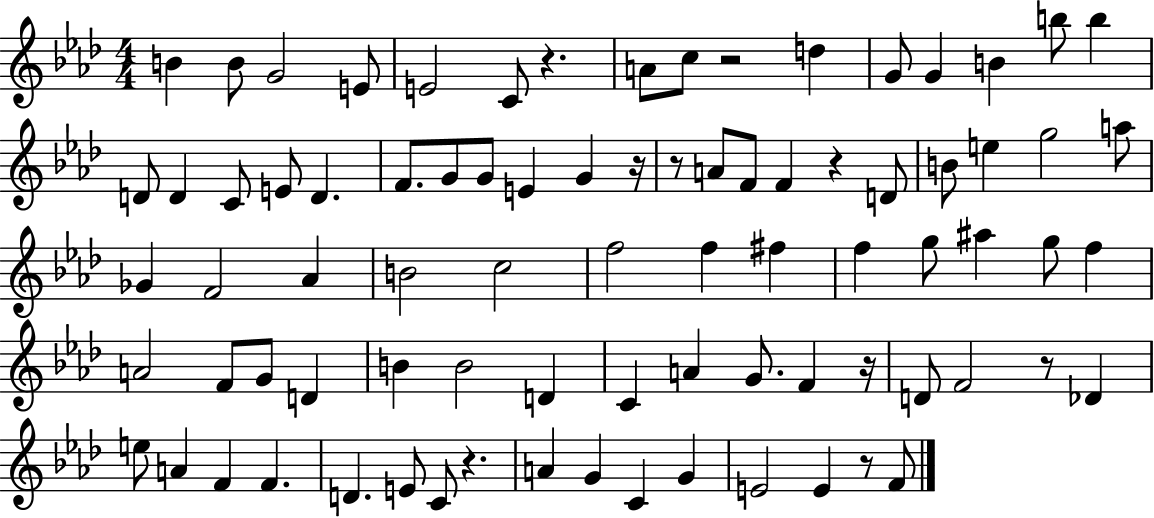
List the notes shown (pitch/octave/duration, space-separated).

B4/q B4/e G4/h E4/e E4/h C4/e R/q. A4/e C5/e R/h D5/q G4/e G4/q B4/q B5/e B5/q D4/e D4/q C4/e E4/e D4/q. F4/e. G4/e G4/e E4/q G4/q R/s R/e A4/e F4/e F4/q R/q D4/e B4/e E5/q G5/h A5/e Gb4/q F4/h Ab4/q B4/h C5/h F5/h F5/q F#5/q F5/q G5/e A#5/q G5/e F5/q A4/h F4/e G4/e D4/q B4/q B4/h D4/q C4/q A4/q G4/e. F4/q R/s D4/e F4/h R/e Db4/q E5/e A4/q F4/q F4/q. D4/q. E4/e C4/e R/q. A4/q G4/q C4/q G4/q E4/h E4/q R/e F4/e